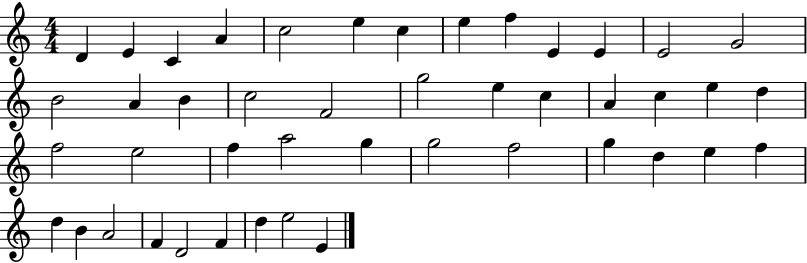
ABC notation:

X:1
T:
M:4/4
L:1/8
K:C
D2 E2 C2 A2 | c4 e2 c2 | e2 f2 E2 E2 | E4 G4 |
B4 A2 B2 | c4 F4 | g4 e2 c2 | A2 c2 e2 d2 |
f4 e4 | f2 a4 g2 | g4 f4 | g2 d2 e2 f2 |
d2 B2 A4 | F2 D4 F2 | d2 e4 E2 |]